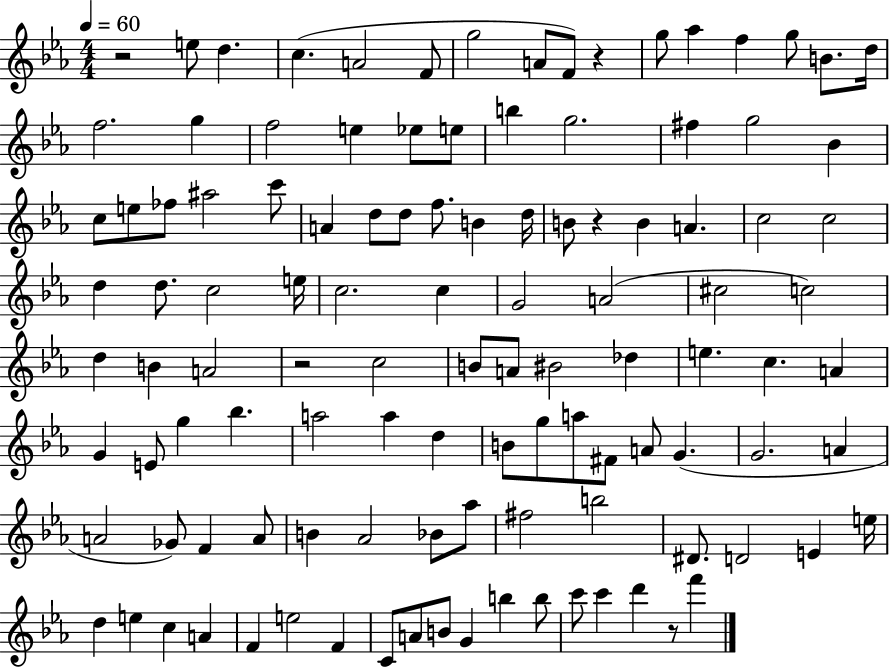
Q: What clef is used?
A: treble